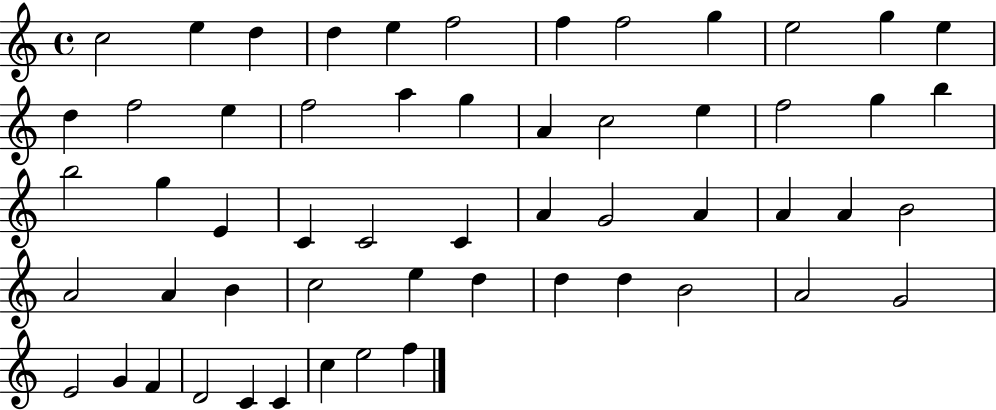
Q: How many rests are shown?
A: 0